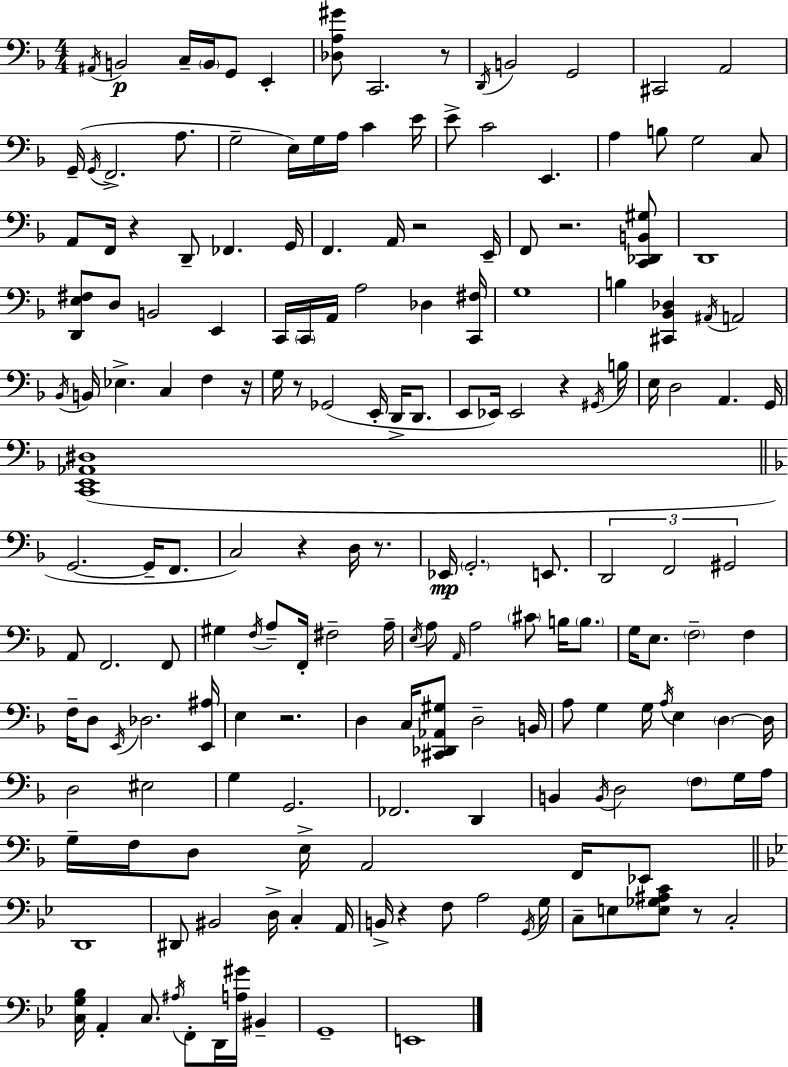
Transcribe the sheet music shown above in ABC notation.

X:1
T:
M:4/4
L:1/8
K:Dm clef=bass
{/^A,,/2} !p!=B,,4 !tenuto!C,/2 =B,,/2 G,, .E,,2 | [_D,A,^G] C,,6 z | {/D,,/2} =B,,4 G,,4 | ^C,,4 A,,4 |
(!tenuto!G,,/2 {/G,,/2} !accent!F,,6 A,3/2 | !tenuto!G,4 E,/2) G,/2 A,/2 C2 E/2 | !accent!E C4 E,,3 | A,2 =B, G,4 C, |
A,, F,,/2 z2 !tenuto!D,, _F,,3 G,,/2 | F,,3 A,,/2 z4 !tenuto!E,,/2 | F,, z6 [C,,_D,,=B,,^G,] | D,,8 |
[D,,E,^F,] D, =B,,4 E,,2 | C,,/2 C,,/2 A,,/2 A,4 _D,2 [C,,^F,]/2 | G,8 | =B,2 [^C,,_B,,_D,]2 {/^A,,/2} =A,,4 |
{/B,,/2} =B,,/2 !accent!_E,3 C,2 F,2 z/2 | G,/2 z (_G,,4 .E,,/2 !accent!D,,/2 D,,3/2 | E,, _E,,/2) _E,,4 z2 {/^G,,/2} =B,/2 | E,/2 D,4 A,,3 G,,/2 |
([C,,E,,_A,,^D,]8 ||
K:F clef=bass
G,,6- !tenuto!G,,/2 F,,3/2 | C,4) z2 D,/2 z3/2 | !mp!_E,,/2 .G,,6 =E,,3/2 | (3D,,4 F,,4 ^G,,4 |
A,, F,,6 F,, | ^G,2 {/F,/2} !tenuto!A, .F,,/2 !tenuto!^F,4 !tenuto!A,/2 | {/E,/2} A, {A,,/2} A,4 ^C =B,/2 =B,3/2 | G,/2 E,3/2 !tenuto!F,4 F,2 |
!tenuto!F,/2 D, {/E,,/2} _D,6 [E,,^A,]/2 | E,2 z6 | D,2 C,/2 [^C,,_D,,_A,,^G,] !tenuto!=D,4 =B,,/2 | A, G,2 G,/2 {/A,/2} E,2 D,2- D,/2 |
D,4 ^E,4 | G,2 G,,6 | _F,,6 D,,2 | =B,,2 {/=B,,/2} D,4 F, G,/2 A,/2 |
!tenuto!G,/2 F,/2 D, !accent!E,/2 A,,4 F,,/2 _E,, ||
K:Bb clef=bass
D,,8 | ^D,, ^B,,4 !accent!=D,/2 .C,2 A,,/2 | !accent!=B,,/2 z2 F, A,4 {/G,,/2} G,/2 | !tenuto!C, =E, [=E,_G,^A,C] z .C,4 |
[C,G,B,]/2 .A,,2 C,3/2 {/^A,/2} .F,, D,,/2 [=A,^G]/2 !tenuto!^B,,2 | !tenuto!G,,8 | =E,,8 |]